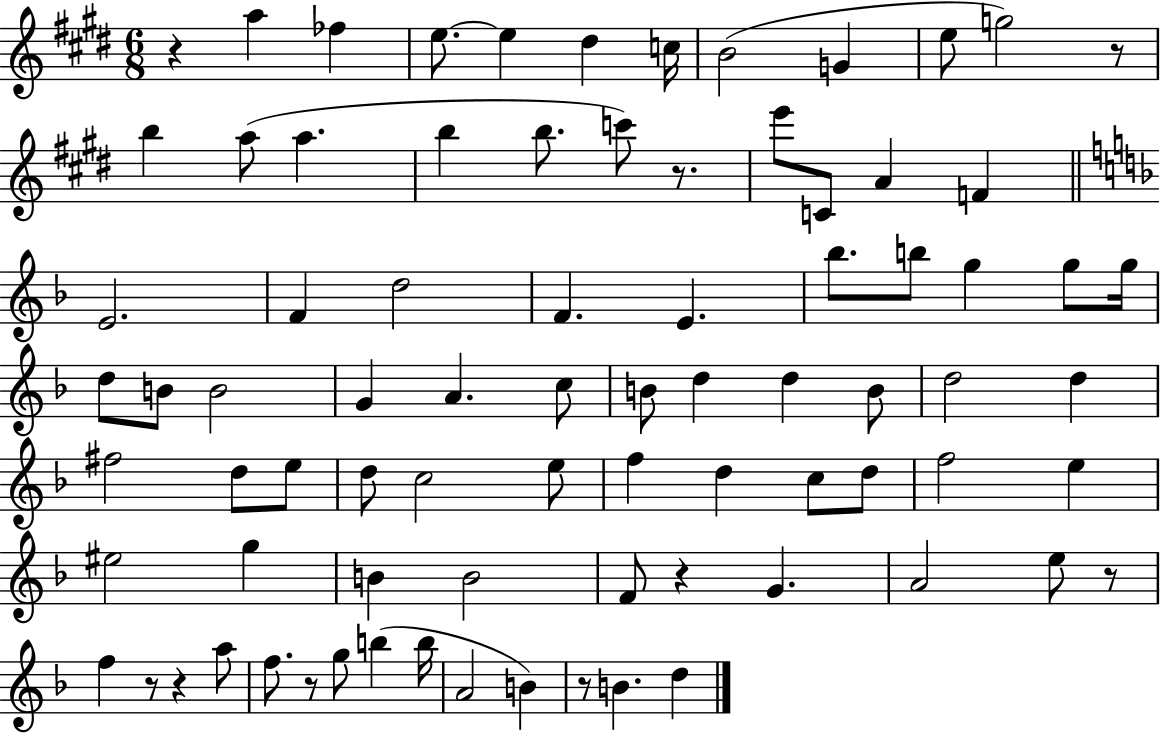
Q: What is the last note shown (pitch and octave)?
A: D5